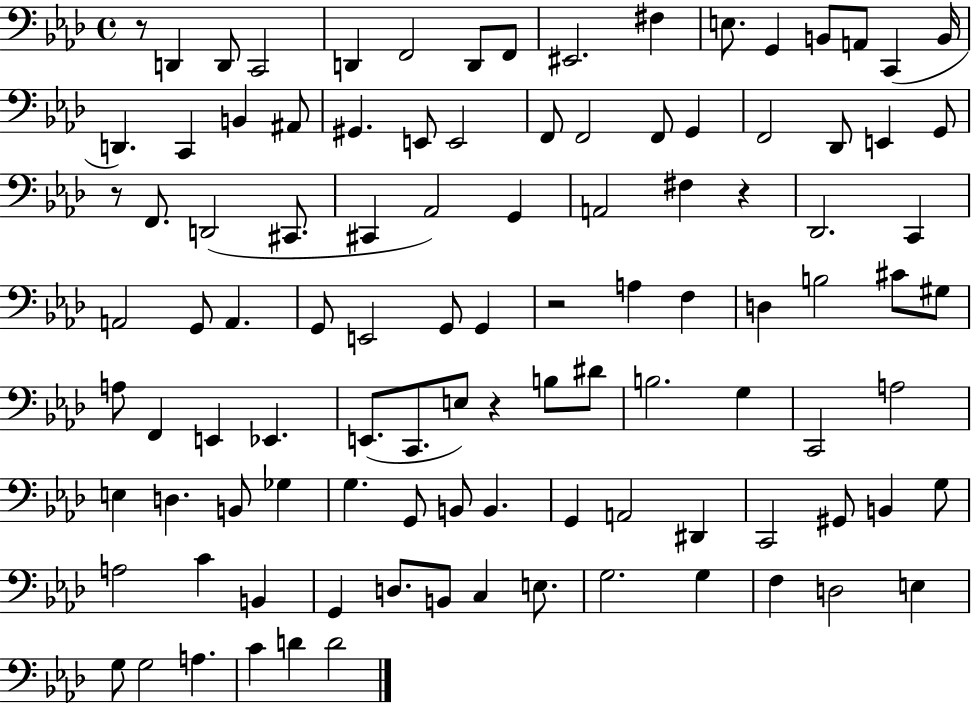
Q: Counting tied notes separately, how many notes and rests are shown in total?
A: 105